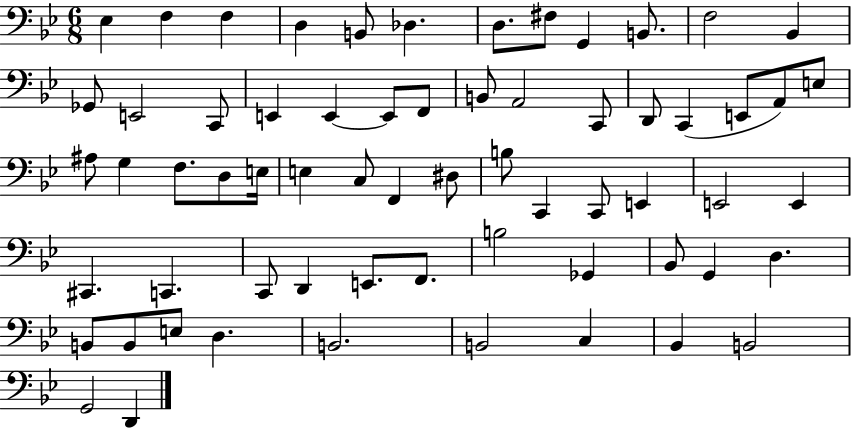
X:1
T:
M:6/8
L:1/8
K:Bb clef=bass
E,2 F,2 F,2 | D,2 =B,, _D,3 | D,3/2 ^F, G,,2 =B,,3/2 | F,4 B,,2 |
_G,, =E,,4 C,, | =E,,2 =E,,2- =E,, F,, | =B,, A,,4 C,, | D,, (C,,2 =E,, A,,) =E, |
^A, G,2 F,3/2 D, =E,/2 | =E,2 C, F,,2 ^D, | =B, C,,2 C,, =E,,2 | =E,,4 =E,,2 |
^C,,3 =C,,3 | C,, D,,2 =E,,3/2 F,,3/2 | =B,4 _G,,2 | B,, G,,2 D,3 |
=B,, =B,, =E, D,3 | =B,,6 | =B,,4 C,2 | B,,2 =B,,4 |
G,,4 D,,2 |]